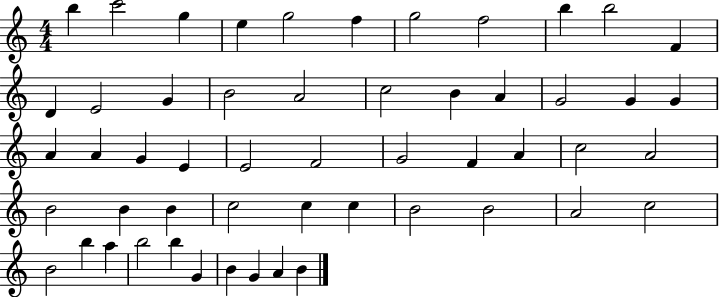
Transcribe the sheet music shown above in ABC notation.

X:1
T:
M:4/4
L:1/8
K:C
b2 c'4 g2 | e2 g4 f2 | g4 f4 | b2 b4 F2 |
D2 E4 G2 | B4 A4 | c4 B2 A2 | G4 G2 G2 |
A2 A2 G2 E2 | E4 F4 | G4 F2 A2 | c4 A4 |
B4 B2 B2 | c4 c2 c2 | B4 B4 | A4 c4 |
B4 b2 a2 | b4 b2 G2 | B2 G2 A2 B2 |]